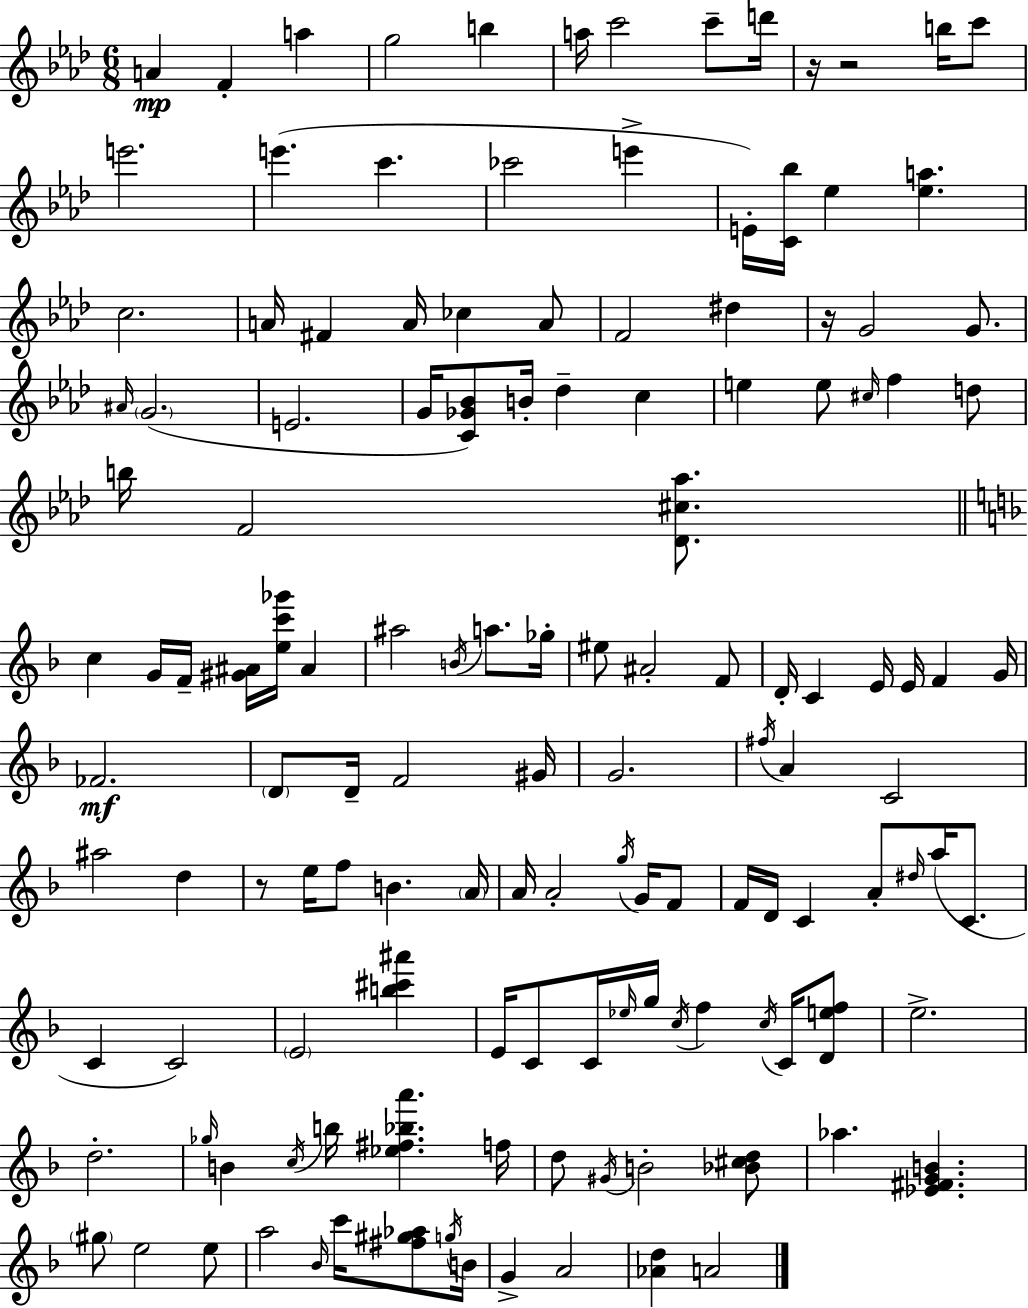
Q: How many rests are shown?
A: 4